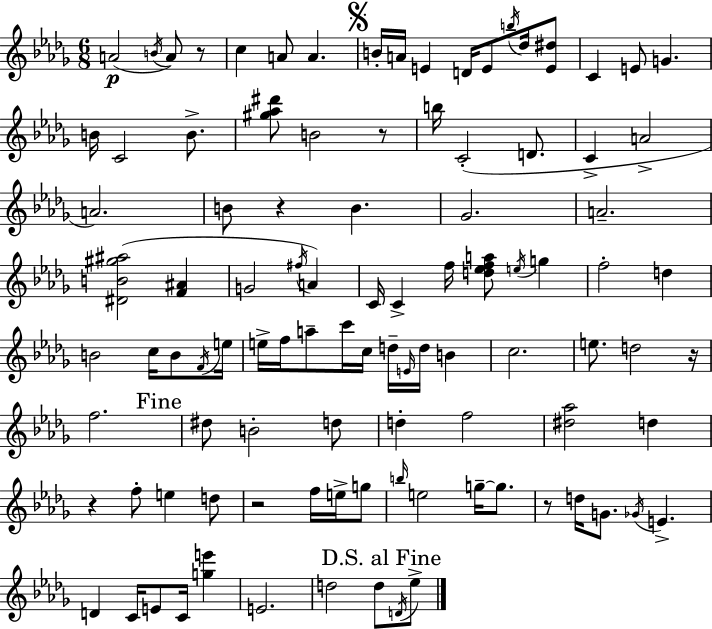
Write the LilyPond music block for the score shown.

{
  \clef treble
  \numericTimeSignature
  \time 6/8
  \key bes \minor
  a'2(\p \acciaccatura { b'16 } a'8) r8 | c''4 a'8 a'4. | \mark \markup { \musicglyph "scripts.segno" } b'16-. a'16 e'4 d'16 e'8 \acciaccatura { b''16 } des''16 <e' dis''>8 | c'4 e'8 g'4. | \break b'16 c'2 b'8.-> | <gis'' aes'' dis'''>8 b'2 r8 | b''16 c'2-.( d'8. | c'4-> a'2-> | \break a'2.) | b'8 r4 b'4. | ges'2. | a'2.-- | \break <dis' b' gis'' ais''>2( <f' ais'>4 | g'2 \acciaccatura { fis''16 }) a'4 | c'16 c'4-> f''16 <d'' ees'' f'' a''>8 \acciaccatura { e''16 } g''4 | f''2-. d''4 | \break b'2 c''16 b'8 \acciaccatura { f'16 } e''16 | e''16-> f''16 a''8-- c'''16 c''16 d''16-- \grace { e'16 } d''16 b'4 | c''2. | e''8. d''2 r16 | \break f''2. | \once \override Score.RehearsalMark.break-visibility = #begin-of-line-invisible \once \override Score.RehearsalMark.self-alignment-X = #RIGHT \mark "Fine" dis''8 b'2-. d''8 | d''4-. f''2 | <dis'' aes''>2 d''4 | \break r4 f''8-. e''4 d''8 | r2 f''16 e''16-> g''8 | \grace { b''16 } e''2 g''16--~ g''8. | r8 d''16 g'8. \acciaccatura { ges'16 } e'4.-> | \break d'4 c'16 e'8 c'16 <g'' e'''>4 | e'2. | d''2 d''8 \acciaccatura { d'16 } ees''8-> | \once \override Score.RehearsalMark.break-visibility = #begin-of-line-invisible \once \override Score.RehearsalMark.self-alignment-X = #RIGHT \mark "D.S. al Fine" \bar "|."
}